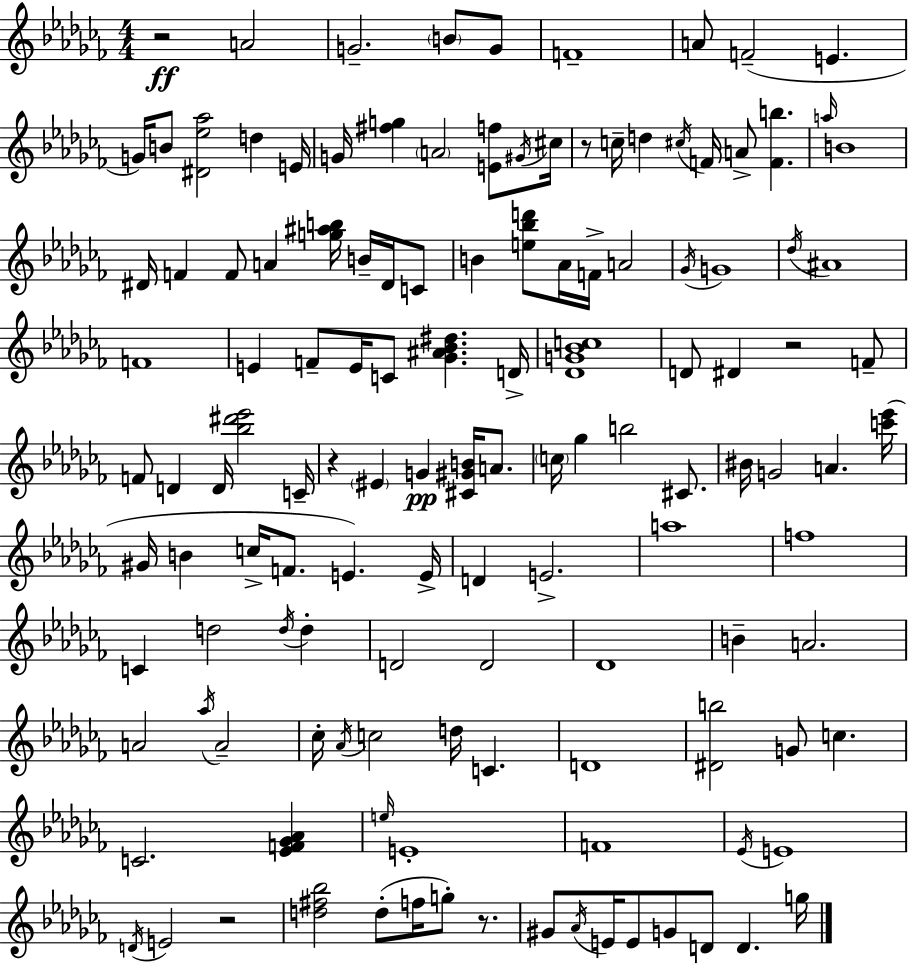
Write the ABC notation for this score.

X:1
T:
M:4/4
L:1/8
K:Abm
!ff!z4 =A4 | !tenuto!=G6 =B =G | !tenuto!=F8 | =A (!tenuto!=F4 =E3 |
=G/2) =B [^Dea]4 =d2 =E/2 | =G/2 [^f=g]2 =A4 [=E=f] {/^G/2} ^c/2 | z !tenuto!=c/2 =d2 {/^c/2} =F/2 !accent!=A [=F=b]3 | {=a/2} =B8 |
^D/2 =F2 =F =A2 [=g^a=b]/2 !tenuto!=B/2 ^D/2 =C | =B2 [=e_b=d'] A/2 !accent!=F/2 =A4 | {/G/2} =G8 | {/d/2} ^A8 |
=F8 | =E2 !tenuto!=F =E/2 =C [G^AB^d]3 !accent!=D/2 | [D=GB=c]8 | =D ^D2 z4 !tenuto!=F |
=F =D2 =D/2 [b^d'e']4 !tenuto!=C/2 | z2 ^E2 !pp!=G2 [^C^G=B]/2 =A3/2 | =c/2 g2 =b4 ^C3/2 | ^B/2 =G4 =A3 ([=c'e']/2 |
^G/2 =B2 !accent!=c/2 =F3/2 =E3) !accent!=E/2 | =D2 !accent!=E6 | =a8 | =f8 |
=C2 =d4 {/=d/2} .=d2 | =D4 =D4 | D8 | !tenuto!=B2 =A6 |
=A4 {/_a/2} !tenuto!=A4 | .c/2 {/A/2} =c4 =d/2 =C3 | =D8 | [^D=b]4 =G =c3 |
=C6 [E=FGA]2 | {=e/2} .=E8 | =F8 | {/E/2} =E8 |
{/=D/2} =E4 z4 | [=d^fb]4 (.=d =f/2 .=g) z3/2 | ^G {/A/2} =E/2 =E =G =D =D3 =g/2 |]